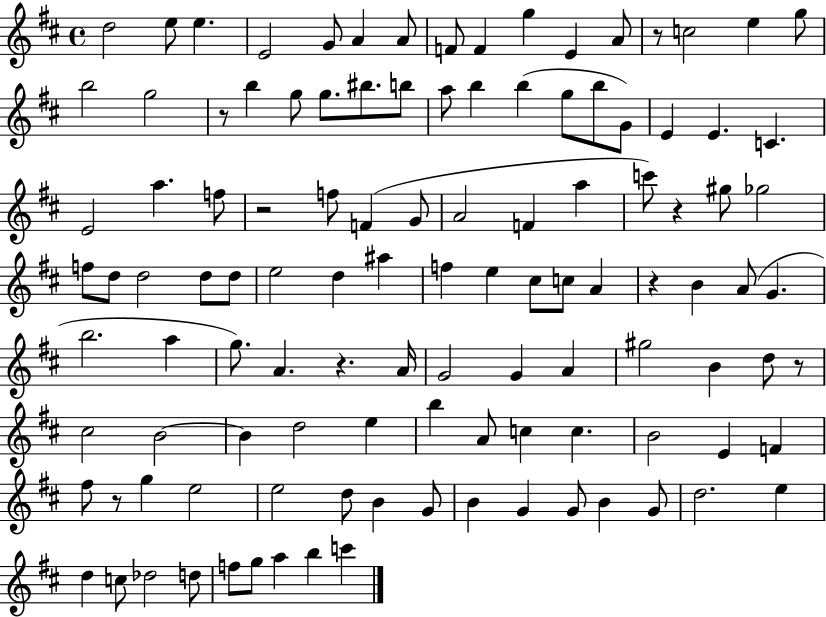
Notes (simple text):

D5/h E5/e E5/q. E4/h G4/e A4/q A4/e F4/e F4/q G5/q E4/q A4/e R/e C5/h E5/q G5/e B5/h G5/h R/e B5/q G5/e G5/e. B#5/e. B5/e A5/e B5/q B5/q G5/e B5/e G4/e E4/q E4/q. C4/q. E4/h A5/q. F5/e R/h F5/e F4/q G4/e A4/h F4/q A5/q C6/e R/q G#5/e Gb5/h F5/e D5/e D5/h D5/e D5/e E5/h D5/q A#5/q F5/q E5/q C#5/e C5/e A4/q R/q B4/q A4/e G4/q. B5/h. A5/q G5/e. A4/q. R/q. A4/s G4/h G4/q A4/q G#5/h B4/q D5/e R/e C#5/h B4/h B4/q D5/h E5/q B5/q A4/e C5/q C5/q. B4/h E4/q F4/q F#5/e R/e G5/q E5/h E5/h D5/e B4/q G4/e B4/q G4/q G4/e B4/q G4/e D5/h. E5/q D5/q C5/e Db5/h D5/e F5/e G5/e A5/q B5/q C6/q